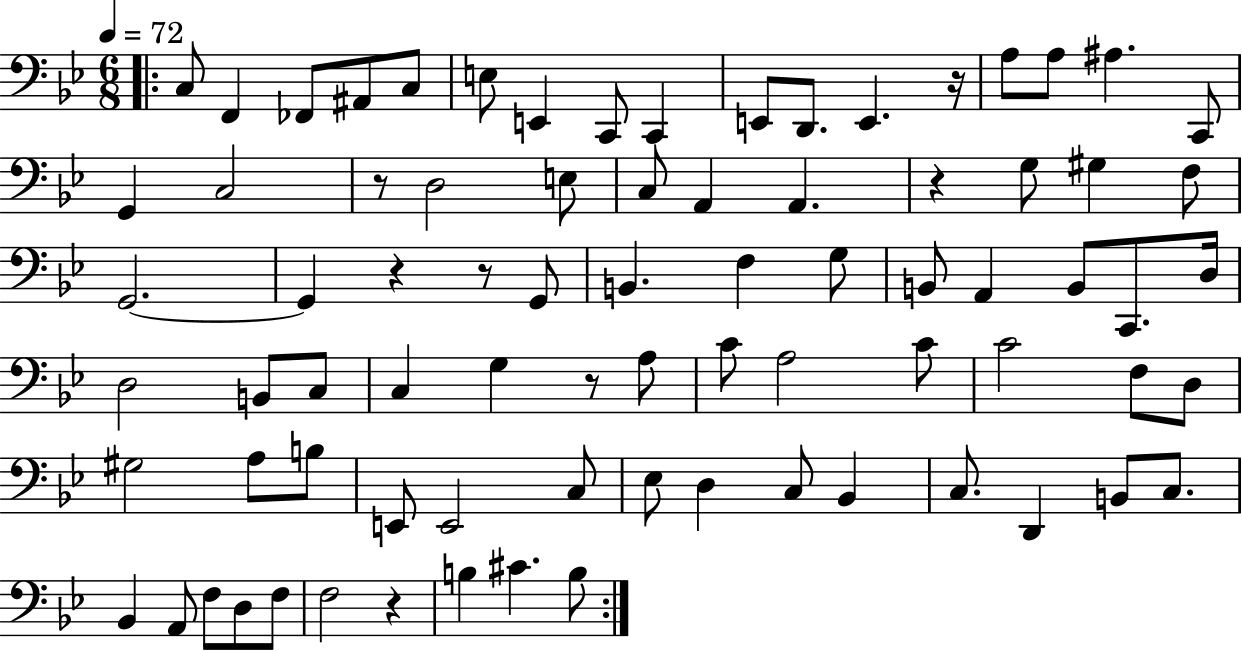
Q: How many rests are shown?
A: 7